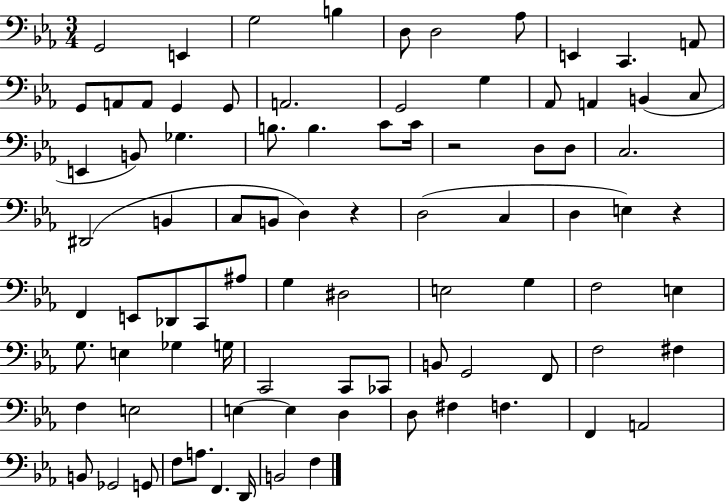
G2/h E2/q G3/h B3/q D3/e D3/h Ab3/e E2/q C2/q. A2/e G2/e A2/e A2/e G2/q G2/e A2/h. G2/h G3/q Ab2/e A2/q B2/q C3/e E2/q B2/e Gb3/q. B3/e. B3/q. C4/e C4/s R/h D3/e D3/e C3/h. D#2/h B2/q C3/e B2/e D3/q R/q D3/h C3/q D3/q E3/q R/q F2/q E2/e Db2/e C2/e A#3/e G3/q D#3/h E3/h G3/q F3/h E3/q G3/e. E3/q Gb3/q G3/s C2/h C2/e Cb2/e B2/e G2/h F2/e F3/h F#3/q F3/q E3/h E3/q E3/q D3/q D3/e F#3/q F3/q. F2/q A2/h B2/e Gb2/h G2/e F3/e A3/e. F2/q. D2/s B2/h F3/q